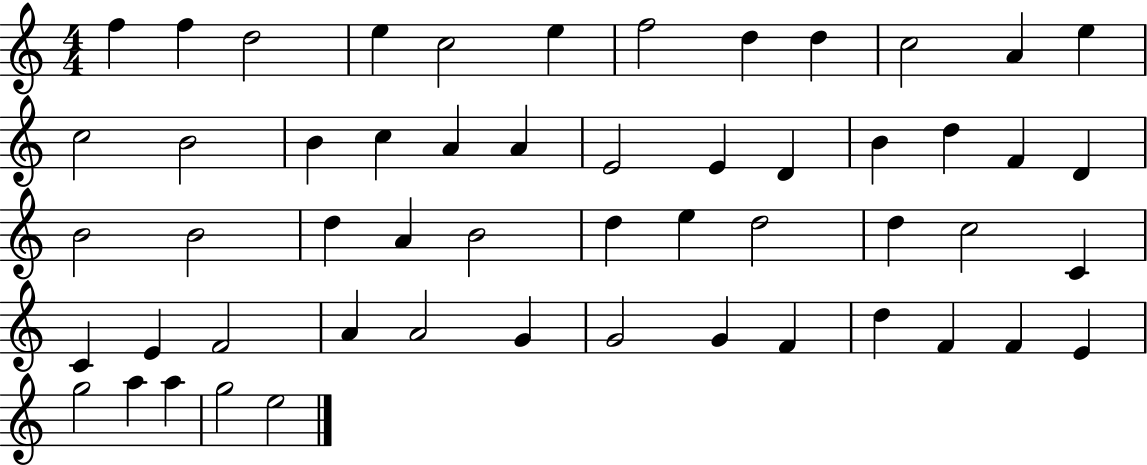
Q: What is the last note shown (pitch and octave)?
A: E5